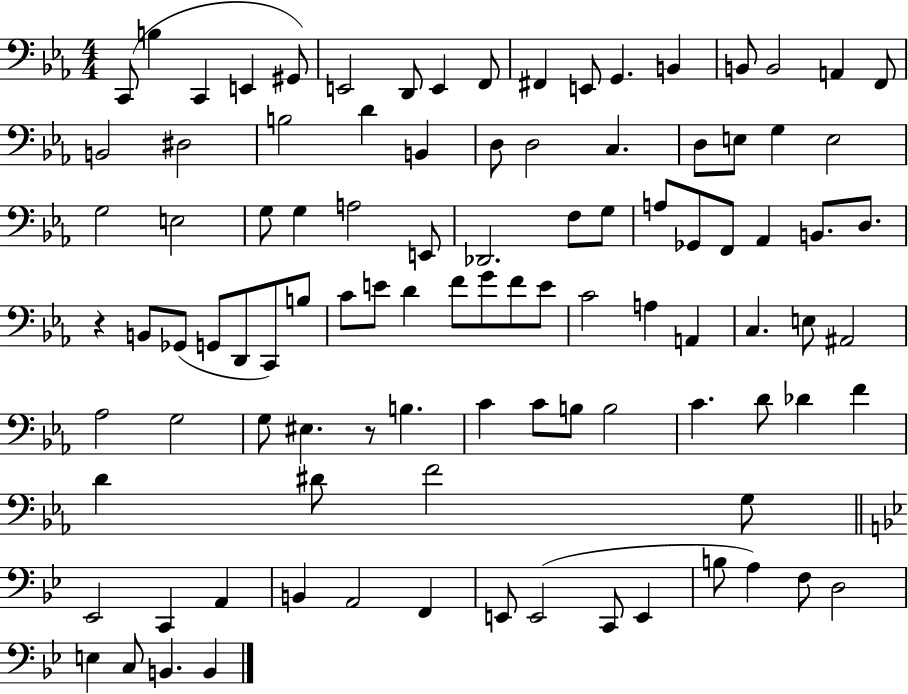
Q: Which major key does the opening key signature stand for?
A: Eb major